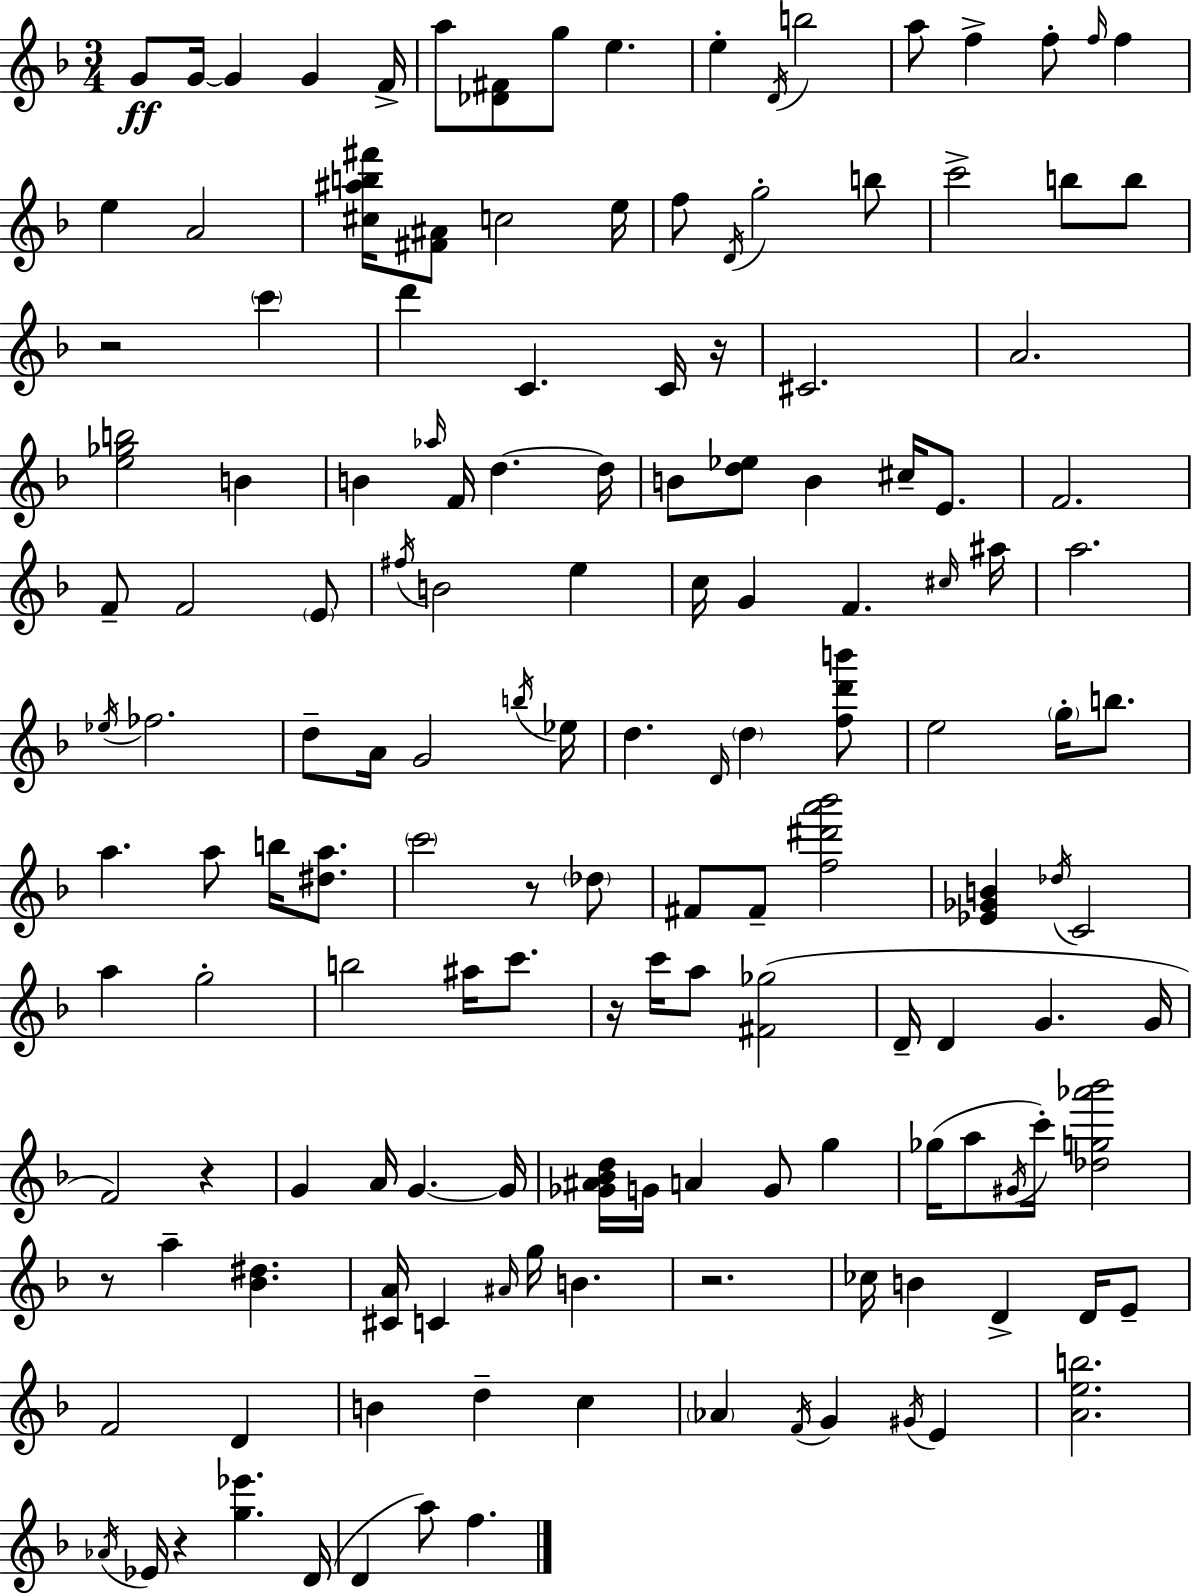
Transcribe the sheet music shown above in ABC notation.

X:1
T:
M:3/4
L:1/8
K:F
!ff!G G/2- G2 G2 !accent!F/2 | a [_D^F] g e3 | .e2 {/D/2} =b4 | a !accent!f2 .f {f/2} f2 |
e2 A4 | [^c^a=b^f']/2 [^F^A] =c4 e/2 | f {/D/2} .g4 =b | !accent!c'4 =b =b |
z4 c'2 | d'2 C3 C/2 z/2 | ^C6 | A6 |
[e_g=b]4 =B2 | =B2 {_a/2} F/2 d3- d/2 | =B [d_e] =B2 !tenuto!^c/2 =E3/2 | F6 |
!tenuto!F F4 E | {/^f/2} =B4 e2 | c/2 G2 F3 {^c/2} ^a/2 | a6 |
{/_e/2} _f6 | !tenuto!d A/2 G4 {/=b/2} _e/2 | d3 {D/2} d2 [fd'=b'] | e4 .g/2 =b3/2 |
a3 a =b/2 [^da]3/2 | c'4 z _d | ^F !tenuto!^F [=f^d'a'b']4 | [_E_G=B]2 {/_d/2} C4 |
a2 .g4 | =b4 ^a/2 c'3/2 | z/2 c'/2 a ([^F_g]4 | !tenuto!D/2 D2 G3 G/2 |
F4) z2 | G2 A/2 G3- G/2 | [_G^ABd]/2 =G/2 =A2 =G =g2 | (_g/2 a {/^G/2} .c'/2) [_d=g_a'b']4 |
z !tenuto!a2 [B^d]3 | [^CA]/2 =C2 {^A/2} g/2 =B3 | z6 | _c/2 =B2 !accent!D2 D/2 !tenuto!E |
F4 D2 | =B2 !tenuto!d2 c2 | _A2 {/F/2} G2 {/^G/2} E2 | [Ae=b]6 |
{/_A/2} _E/2 z2 [g_e']3 (D/2 | D2 a) f3 |]